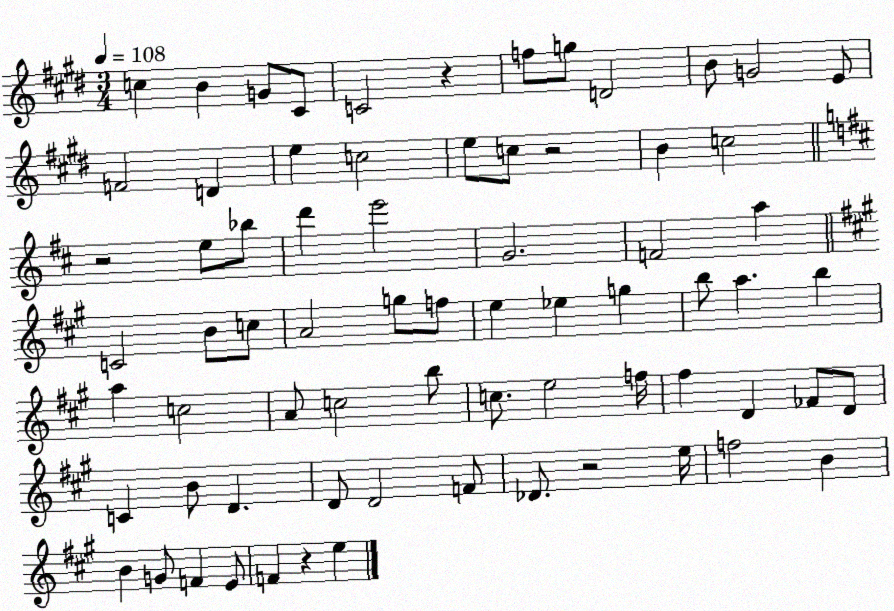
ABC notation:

X:1
T:
M:3/4
L:1/8
Q:1/4=108
K:E
=c2 B2 =G ^C | =C4 z2 | =f =g =D4 | B =G4 E |
=F4 =D2 | e2 =c4 | e =c z4 | B2 =c4 ||
K:D
z4 e _b | d'2 e'4 | G6 | =F4 a2 ||
K:A
=C4 B =c | A4 =g =f | e2 _e2 =g2 | b a3 b2 |
a2 =c4 | A =c4 b | =c3/2 e4 =f/2 | f2 D2 _F D |
=C2 B D3 | D D4 =F | _D3/2 z4 e/2 | =f4 B2 |
B2 =G =F2 E | =F2 z2 e2 |]